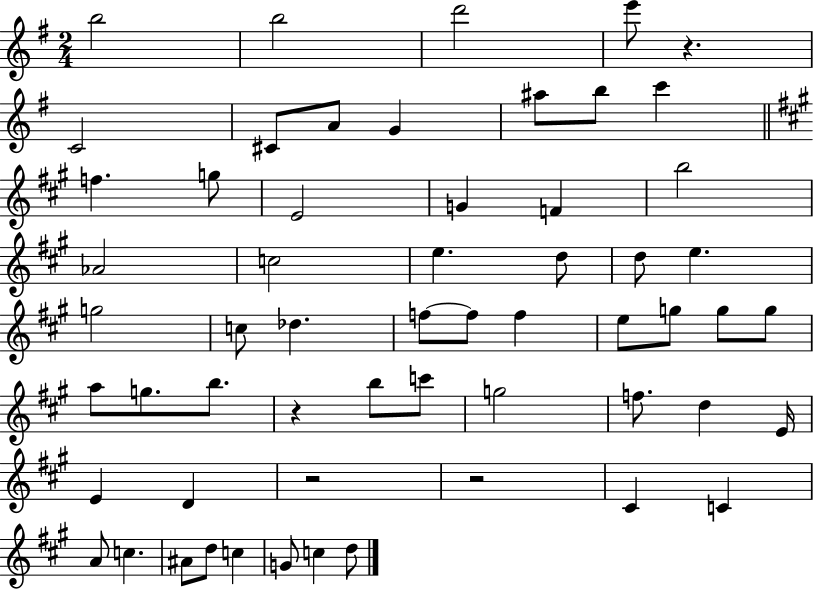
X:1
T:
M:2/4
L:1/8
K:G
b4 | b4 | d'4 | e' z3 |
C4 | ^C A G2 | ^a b c'2 ||
K:A
=f3 =g | E4 | =G2 =F2 | b4 |
_A4 | =c4 | e3 d | d e3 |
=g4 | =c _d3 | =f- =f =f2 | e =g =g =g |
a =g3/2 b3/2 | z2 b =c' | =g4 | =f3/2 d2 E/2 |
E2 D2 | z4 | z4 | C2 =C2 |
A =c3 | ^A d =c2 | =G =c2 d |]